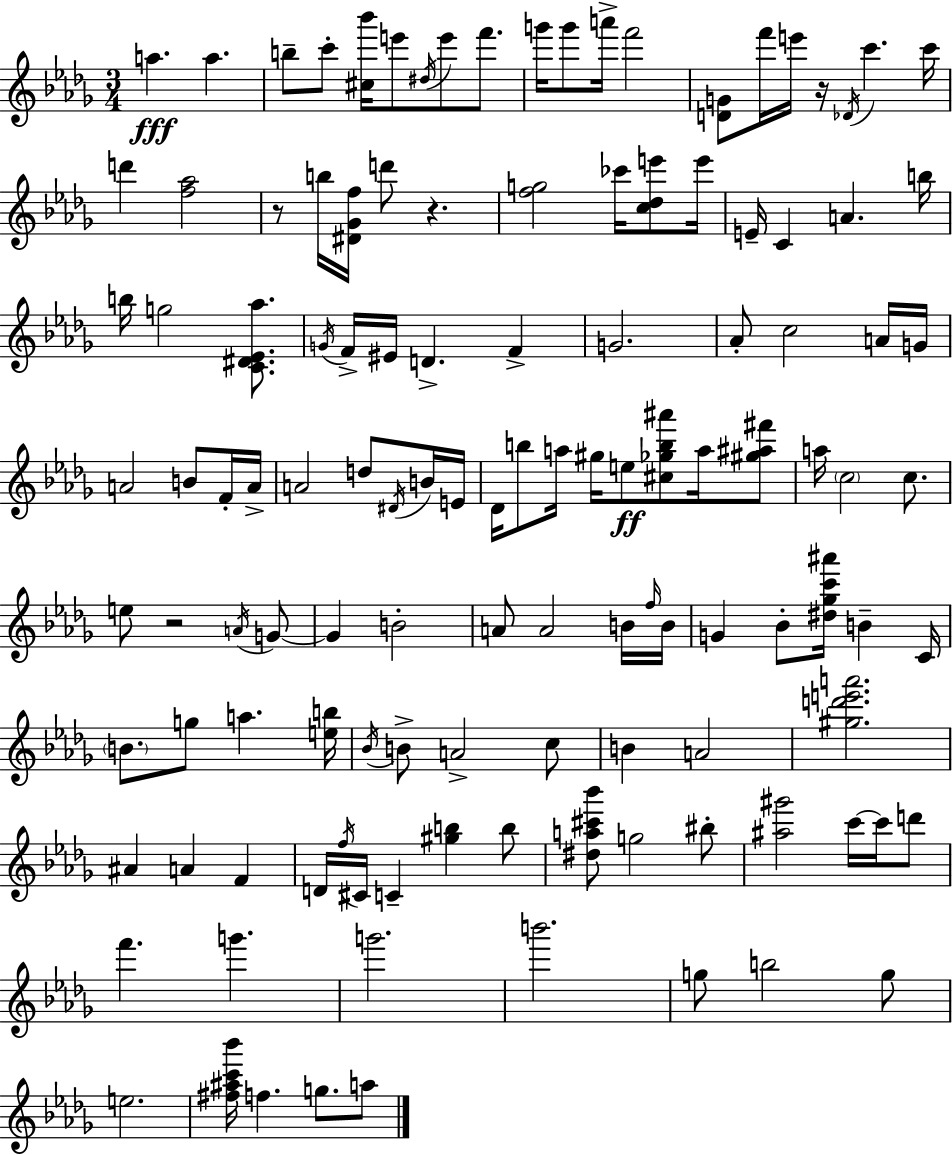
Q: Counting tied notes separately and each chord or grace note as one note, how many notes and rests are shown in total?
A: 123